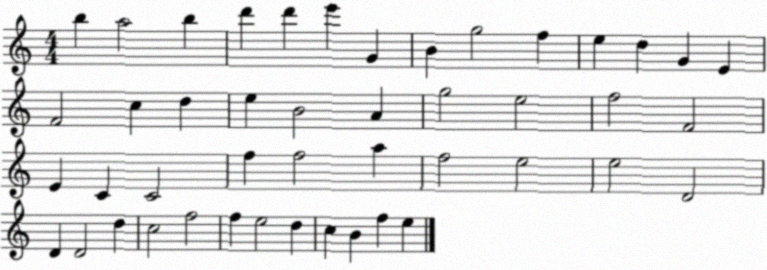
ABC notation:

X:1
T:
M:4/4
L:1/8
K:C
b2 a4 b2 | d'2 d'2 e'2 G2 | B2 g4 f2 | e2 d2 G2 E2 |
F4 c2 d2 | e2 B4 A2 | g4 e4 | f4 F4 |
E2 C2 C4 | f2 f4 a2 | f4 e4 | e4 D4 |
D2 D4 d2 | c4 f4 | f2 e4 d2 | c2 B2 f2 e2 |]